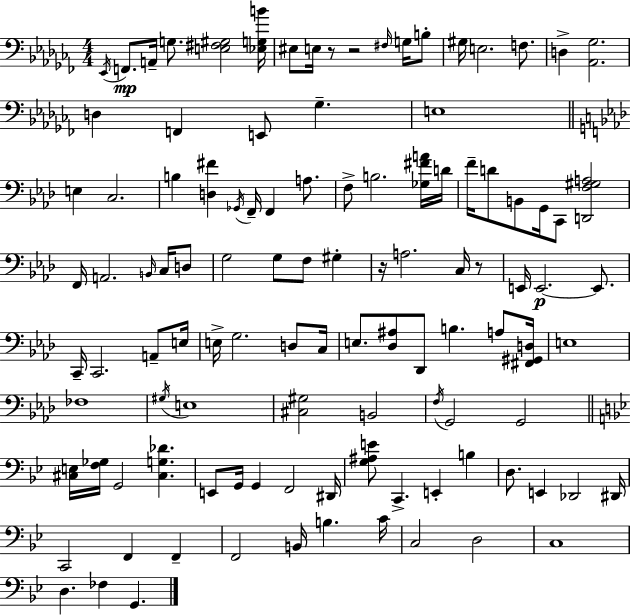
{Eb2/s} F2/e. A2/s G3/e. [E3,F#3,G#3]/h [Eb3,G3,B4]/s E#3/e E3/s R/e R/h {F#3/s} G3/s B3/e G#3/s E3/h. F3/e. D3/q [Ab2,Gb3]/h. D3/q F2/q E2/e Gb3/q. E3/w E3/q C3/h. B3/q [D3,F#4]/q {Gb2/s} F2/s F2/q A3/e. F3/e B3/h. [Gb3,F#4,A4]/s D4/s F4/s D4/e B2/e G2/s C2/e [D2,F3,G#3,A3]/h F2/s A2/h. {B2/s} C3/s D3/e G3/h G3/e F3/e G#3/q R/s A3/h. C3/s R/e E2/s E2/h. E2/e. C2/s C2/h. A2/e E3/s E3/s G3/h. D3/e C3/s E3/e. [Db3,A#3]/e Db2/e B3/q. A3/e [F#2,G#2,D3]/s E3/w Fb3/w {G#3/s} E3/w [C#3,G#3]/h B2/h {F3/s} G2/h G2/h [C#3,E3]/s [F3,Gb3]/s G2/h [C#3,G3,Db4]/q. E2/e G2/s G2/q F2/h D#2/s [G3,A#3,E4]/e C2/q. E2/q B3/q D3/e. E2/q Db2/h D#2/s C2/h F2/q F2/q F2/h B2/s B3/q. C4/s C3/h D3/h C3/w D3/q. Fb3/q G2/q.